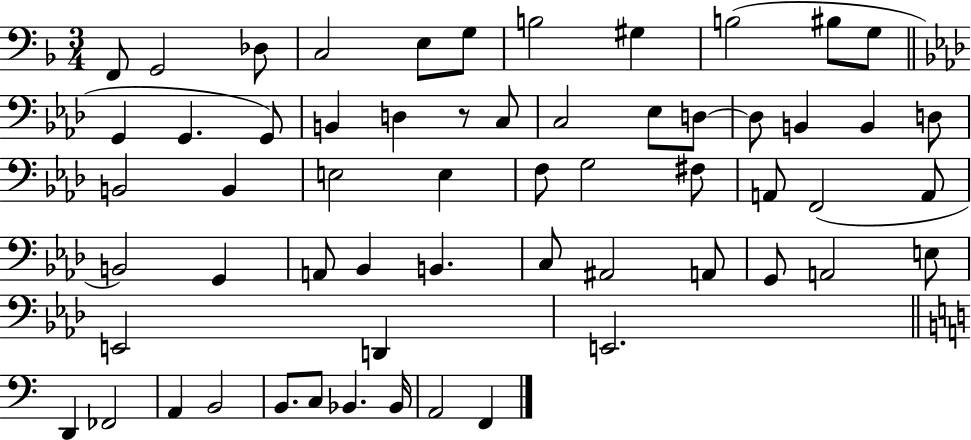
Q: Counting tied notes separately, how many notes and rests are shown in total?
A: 59